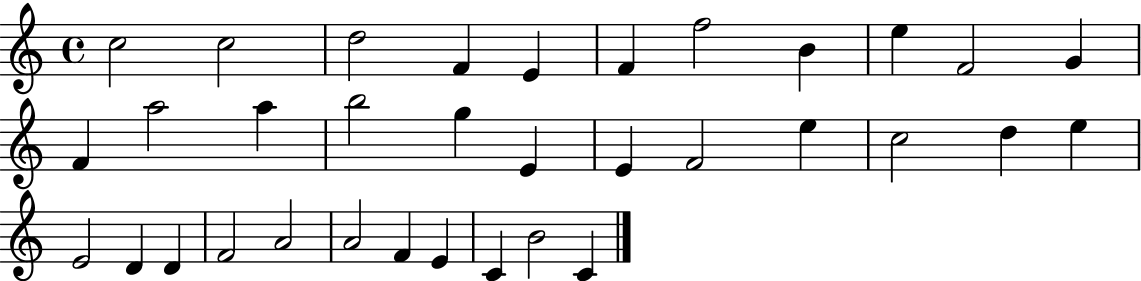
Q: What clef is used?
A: treble